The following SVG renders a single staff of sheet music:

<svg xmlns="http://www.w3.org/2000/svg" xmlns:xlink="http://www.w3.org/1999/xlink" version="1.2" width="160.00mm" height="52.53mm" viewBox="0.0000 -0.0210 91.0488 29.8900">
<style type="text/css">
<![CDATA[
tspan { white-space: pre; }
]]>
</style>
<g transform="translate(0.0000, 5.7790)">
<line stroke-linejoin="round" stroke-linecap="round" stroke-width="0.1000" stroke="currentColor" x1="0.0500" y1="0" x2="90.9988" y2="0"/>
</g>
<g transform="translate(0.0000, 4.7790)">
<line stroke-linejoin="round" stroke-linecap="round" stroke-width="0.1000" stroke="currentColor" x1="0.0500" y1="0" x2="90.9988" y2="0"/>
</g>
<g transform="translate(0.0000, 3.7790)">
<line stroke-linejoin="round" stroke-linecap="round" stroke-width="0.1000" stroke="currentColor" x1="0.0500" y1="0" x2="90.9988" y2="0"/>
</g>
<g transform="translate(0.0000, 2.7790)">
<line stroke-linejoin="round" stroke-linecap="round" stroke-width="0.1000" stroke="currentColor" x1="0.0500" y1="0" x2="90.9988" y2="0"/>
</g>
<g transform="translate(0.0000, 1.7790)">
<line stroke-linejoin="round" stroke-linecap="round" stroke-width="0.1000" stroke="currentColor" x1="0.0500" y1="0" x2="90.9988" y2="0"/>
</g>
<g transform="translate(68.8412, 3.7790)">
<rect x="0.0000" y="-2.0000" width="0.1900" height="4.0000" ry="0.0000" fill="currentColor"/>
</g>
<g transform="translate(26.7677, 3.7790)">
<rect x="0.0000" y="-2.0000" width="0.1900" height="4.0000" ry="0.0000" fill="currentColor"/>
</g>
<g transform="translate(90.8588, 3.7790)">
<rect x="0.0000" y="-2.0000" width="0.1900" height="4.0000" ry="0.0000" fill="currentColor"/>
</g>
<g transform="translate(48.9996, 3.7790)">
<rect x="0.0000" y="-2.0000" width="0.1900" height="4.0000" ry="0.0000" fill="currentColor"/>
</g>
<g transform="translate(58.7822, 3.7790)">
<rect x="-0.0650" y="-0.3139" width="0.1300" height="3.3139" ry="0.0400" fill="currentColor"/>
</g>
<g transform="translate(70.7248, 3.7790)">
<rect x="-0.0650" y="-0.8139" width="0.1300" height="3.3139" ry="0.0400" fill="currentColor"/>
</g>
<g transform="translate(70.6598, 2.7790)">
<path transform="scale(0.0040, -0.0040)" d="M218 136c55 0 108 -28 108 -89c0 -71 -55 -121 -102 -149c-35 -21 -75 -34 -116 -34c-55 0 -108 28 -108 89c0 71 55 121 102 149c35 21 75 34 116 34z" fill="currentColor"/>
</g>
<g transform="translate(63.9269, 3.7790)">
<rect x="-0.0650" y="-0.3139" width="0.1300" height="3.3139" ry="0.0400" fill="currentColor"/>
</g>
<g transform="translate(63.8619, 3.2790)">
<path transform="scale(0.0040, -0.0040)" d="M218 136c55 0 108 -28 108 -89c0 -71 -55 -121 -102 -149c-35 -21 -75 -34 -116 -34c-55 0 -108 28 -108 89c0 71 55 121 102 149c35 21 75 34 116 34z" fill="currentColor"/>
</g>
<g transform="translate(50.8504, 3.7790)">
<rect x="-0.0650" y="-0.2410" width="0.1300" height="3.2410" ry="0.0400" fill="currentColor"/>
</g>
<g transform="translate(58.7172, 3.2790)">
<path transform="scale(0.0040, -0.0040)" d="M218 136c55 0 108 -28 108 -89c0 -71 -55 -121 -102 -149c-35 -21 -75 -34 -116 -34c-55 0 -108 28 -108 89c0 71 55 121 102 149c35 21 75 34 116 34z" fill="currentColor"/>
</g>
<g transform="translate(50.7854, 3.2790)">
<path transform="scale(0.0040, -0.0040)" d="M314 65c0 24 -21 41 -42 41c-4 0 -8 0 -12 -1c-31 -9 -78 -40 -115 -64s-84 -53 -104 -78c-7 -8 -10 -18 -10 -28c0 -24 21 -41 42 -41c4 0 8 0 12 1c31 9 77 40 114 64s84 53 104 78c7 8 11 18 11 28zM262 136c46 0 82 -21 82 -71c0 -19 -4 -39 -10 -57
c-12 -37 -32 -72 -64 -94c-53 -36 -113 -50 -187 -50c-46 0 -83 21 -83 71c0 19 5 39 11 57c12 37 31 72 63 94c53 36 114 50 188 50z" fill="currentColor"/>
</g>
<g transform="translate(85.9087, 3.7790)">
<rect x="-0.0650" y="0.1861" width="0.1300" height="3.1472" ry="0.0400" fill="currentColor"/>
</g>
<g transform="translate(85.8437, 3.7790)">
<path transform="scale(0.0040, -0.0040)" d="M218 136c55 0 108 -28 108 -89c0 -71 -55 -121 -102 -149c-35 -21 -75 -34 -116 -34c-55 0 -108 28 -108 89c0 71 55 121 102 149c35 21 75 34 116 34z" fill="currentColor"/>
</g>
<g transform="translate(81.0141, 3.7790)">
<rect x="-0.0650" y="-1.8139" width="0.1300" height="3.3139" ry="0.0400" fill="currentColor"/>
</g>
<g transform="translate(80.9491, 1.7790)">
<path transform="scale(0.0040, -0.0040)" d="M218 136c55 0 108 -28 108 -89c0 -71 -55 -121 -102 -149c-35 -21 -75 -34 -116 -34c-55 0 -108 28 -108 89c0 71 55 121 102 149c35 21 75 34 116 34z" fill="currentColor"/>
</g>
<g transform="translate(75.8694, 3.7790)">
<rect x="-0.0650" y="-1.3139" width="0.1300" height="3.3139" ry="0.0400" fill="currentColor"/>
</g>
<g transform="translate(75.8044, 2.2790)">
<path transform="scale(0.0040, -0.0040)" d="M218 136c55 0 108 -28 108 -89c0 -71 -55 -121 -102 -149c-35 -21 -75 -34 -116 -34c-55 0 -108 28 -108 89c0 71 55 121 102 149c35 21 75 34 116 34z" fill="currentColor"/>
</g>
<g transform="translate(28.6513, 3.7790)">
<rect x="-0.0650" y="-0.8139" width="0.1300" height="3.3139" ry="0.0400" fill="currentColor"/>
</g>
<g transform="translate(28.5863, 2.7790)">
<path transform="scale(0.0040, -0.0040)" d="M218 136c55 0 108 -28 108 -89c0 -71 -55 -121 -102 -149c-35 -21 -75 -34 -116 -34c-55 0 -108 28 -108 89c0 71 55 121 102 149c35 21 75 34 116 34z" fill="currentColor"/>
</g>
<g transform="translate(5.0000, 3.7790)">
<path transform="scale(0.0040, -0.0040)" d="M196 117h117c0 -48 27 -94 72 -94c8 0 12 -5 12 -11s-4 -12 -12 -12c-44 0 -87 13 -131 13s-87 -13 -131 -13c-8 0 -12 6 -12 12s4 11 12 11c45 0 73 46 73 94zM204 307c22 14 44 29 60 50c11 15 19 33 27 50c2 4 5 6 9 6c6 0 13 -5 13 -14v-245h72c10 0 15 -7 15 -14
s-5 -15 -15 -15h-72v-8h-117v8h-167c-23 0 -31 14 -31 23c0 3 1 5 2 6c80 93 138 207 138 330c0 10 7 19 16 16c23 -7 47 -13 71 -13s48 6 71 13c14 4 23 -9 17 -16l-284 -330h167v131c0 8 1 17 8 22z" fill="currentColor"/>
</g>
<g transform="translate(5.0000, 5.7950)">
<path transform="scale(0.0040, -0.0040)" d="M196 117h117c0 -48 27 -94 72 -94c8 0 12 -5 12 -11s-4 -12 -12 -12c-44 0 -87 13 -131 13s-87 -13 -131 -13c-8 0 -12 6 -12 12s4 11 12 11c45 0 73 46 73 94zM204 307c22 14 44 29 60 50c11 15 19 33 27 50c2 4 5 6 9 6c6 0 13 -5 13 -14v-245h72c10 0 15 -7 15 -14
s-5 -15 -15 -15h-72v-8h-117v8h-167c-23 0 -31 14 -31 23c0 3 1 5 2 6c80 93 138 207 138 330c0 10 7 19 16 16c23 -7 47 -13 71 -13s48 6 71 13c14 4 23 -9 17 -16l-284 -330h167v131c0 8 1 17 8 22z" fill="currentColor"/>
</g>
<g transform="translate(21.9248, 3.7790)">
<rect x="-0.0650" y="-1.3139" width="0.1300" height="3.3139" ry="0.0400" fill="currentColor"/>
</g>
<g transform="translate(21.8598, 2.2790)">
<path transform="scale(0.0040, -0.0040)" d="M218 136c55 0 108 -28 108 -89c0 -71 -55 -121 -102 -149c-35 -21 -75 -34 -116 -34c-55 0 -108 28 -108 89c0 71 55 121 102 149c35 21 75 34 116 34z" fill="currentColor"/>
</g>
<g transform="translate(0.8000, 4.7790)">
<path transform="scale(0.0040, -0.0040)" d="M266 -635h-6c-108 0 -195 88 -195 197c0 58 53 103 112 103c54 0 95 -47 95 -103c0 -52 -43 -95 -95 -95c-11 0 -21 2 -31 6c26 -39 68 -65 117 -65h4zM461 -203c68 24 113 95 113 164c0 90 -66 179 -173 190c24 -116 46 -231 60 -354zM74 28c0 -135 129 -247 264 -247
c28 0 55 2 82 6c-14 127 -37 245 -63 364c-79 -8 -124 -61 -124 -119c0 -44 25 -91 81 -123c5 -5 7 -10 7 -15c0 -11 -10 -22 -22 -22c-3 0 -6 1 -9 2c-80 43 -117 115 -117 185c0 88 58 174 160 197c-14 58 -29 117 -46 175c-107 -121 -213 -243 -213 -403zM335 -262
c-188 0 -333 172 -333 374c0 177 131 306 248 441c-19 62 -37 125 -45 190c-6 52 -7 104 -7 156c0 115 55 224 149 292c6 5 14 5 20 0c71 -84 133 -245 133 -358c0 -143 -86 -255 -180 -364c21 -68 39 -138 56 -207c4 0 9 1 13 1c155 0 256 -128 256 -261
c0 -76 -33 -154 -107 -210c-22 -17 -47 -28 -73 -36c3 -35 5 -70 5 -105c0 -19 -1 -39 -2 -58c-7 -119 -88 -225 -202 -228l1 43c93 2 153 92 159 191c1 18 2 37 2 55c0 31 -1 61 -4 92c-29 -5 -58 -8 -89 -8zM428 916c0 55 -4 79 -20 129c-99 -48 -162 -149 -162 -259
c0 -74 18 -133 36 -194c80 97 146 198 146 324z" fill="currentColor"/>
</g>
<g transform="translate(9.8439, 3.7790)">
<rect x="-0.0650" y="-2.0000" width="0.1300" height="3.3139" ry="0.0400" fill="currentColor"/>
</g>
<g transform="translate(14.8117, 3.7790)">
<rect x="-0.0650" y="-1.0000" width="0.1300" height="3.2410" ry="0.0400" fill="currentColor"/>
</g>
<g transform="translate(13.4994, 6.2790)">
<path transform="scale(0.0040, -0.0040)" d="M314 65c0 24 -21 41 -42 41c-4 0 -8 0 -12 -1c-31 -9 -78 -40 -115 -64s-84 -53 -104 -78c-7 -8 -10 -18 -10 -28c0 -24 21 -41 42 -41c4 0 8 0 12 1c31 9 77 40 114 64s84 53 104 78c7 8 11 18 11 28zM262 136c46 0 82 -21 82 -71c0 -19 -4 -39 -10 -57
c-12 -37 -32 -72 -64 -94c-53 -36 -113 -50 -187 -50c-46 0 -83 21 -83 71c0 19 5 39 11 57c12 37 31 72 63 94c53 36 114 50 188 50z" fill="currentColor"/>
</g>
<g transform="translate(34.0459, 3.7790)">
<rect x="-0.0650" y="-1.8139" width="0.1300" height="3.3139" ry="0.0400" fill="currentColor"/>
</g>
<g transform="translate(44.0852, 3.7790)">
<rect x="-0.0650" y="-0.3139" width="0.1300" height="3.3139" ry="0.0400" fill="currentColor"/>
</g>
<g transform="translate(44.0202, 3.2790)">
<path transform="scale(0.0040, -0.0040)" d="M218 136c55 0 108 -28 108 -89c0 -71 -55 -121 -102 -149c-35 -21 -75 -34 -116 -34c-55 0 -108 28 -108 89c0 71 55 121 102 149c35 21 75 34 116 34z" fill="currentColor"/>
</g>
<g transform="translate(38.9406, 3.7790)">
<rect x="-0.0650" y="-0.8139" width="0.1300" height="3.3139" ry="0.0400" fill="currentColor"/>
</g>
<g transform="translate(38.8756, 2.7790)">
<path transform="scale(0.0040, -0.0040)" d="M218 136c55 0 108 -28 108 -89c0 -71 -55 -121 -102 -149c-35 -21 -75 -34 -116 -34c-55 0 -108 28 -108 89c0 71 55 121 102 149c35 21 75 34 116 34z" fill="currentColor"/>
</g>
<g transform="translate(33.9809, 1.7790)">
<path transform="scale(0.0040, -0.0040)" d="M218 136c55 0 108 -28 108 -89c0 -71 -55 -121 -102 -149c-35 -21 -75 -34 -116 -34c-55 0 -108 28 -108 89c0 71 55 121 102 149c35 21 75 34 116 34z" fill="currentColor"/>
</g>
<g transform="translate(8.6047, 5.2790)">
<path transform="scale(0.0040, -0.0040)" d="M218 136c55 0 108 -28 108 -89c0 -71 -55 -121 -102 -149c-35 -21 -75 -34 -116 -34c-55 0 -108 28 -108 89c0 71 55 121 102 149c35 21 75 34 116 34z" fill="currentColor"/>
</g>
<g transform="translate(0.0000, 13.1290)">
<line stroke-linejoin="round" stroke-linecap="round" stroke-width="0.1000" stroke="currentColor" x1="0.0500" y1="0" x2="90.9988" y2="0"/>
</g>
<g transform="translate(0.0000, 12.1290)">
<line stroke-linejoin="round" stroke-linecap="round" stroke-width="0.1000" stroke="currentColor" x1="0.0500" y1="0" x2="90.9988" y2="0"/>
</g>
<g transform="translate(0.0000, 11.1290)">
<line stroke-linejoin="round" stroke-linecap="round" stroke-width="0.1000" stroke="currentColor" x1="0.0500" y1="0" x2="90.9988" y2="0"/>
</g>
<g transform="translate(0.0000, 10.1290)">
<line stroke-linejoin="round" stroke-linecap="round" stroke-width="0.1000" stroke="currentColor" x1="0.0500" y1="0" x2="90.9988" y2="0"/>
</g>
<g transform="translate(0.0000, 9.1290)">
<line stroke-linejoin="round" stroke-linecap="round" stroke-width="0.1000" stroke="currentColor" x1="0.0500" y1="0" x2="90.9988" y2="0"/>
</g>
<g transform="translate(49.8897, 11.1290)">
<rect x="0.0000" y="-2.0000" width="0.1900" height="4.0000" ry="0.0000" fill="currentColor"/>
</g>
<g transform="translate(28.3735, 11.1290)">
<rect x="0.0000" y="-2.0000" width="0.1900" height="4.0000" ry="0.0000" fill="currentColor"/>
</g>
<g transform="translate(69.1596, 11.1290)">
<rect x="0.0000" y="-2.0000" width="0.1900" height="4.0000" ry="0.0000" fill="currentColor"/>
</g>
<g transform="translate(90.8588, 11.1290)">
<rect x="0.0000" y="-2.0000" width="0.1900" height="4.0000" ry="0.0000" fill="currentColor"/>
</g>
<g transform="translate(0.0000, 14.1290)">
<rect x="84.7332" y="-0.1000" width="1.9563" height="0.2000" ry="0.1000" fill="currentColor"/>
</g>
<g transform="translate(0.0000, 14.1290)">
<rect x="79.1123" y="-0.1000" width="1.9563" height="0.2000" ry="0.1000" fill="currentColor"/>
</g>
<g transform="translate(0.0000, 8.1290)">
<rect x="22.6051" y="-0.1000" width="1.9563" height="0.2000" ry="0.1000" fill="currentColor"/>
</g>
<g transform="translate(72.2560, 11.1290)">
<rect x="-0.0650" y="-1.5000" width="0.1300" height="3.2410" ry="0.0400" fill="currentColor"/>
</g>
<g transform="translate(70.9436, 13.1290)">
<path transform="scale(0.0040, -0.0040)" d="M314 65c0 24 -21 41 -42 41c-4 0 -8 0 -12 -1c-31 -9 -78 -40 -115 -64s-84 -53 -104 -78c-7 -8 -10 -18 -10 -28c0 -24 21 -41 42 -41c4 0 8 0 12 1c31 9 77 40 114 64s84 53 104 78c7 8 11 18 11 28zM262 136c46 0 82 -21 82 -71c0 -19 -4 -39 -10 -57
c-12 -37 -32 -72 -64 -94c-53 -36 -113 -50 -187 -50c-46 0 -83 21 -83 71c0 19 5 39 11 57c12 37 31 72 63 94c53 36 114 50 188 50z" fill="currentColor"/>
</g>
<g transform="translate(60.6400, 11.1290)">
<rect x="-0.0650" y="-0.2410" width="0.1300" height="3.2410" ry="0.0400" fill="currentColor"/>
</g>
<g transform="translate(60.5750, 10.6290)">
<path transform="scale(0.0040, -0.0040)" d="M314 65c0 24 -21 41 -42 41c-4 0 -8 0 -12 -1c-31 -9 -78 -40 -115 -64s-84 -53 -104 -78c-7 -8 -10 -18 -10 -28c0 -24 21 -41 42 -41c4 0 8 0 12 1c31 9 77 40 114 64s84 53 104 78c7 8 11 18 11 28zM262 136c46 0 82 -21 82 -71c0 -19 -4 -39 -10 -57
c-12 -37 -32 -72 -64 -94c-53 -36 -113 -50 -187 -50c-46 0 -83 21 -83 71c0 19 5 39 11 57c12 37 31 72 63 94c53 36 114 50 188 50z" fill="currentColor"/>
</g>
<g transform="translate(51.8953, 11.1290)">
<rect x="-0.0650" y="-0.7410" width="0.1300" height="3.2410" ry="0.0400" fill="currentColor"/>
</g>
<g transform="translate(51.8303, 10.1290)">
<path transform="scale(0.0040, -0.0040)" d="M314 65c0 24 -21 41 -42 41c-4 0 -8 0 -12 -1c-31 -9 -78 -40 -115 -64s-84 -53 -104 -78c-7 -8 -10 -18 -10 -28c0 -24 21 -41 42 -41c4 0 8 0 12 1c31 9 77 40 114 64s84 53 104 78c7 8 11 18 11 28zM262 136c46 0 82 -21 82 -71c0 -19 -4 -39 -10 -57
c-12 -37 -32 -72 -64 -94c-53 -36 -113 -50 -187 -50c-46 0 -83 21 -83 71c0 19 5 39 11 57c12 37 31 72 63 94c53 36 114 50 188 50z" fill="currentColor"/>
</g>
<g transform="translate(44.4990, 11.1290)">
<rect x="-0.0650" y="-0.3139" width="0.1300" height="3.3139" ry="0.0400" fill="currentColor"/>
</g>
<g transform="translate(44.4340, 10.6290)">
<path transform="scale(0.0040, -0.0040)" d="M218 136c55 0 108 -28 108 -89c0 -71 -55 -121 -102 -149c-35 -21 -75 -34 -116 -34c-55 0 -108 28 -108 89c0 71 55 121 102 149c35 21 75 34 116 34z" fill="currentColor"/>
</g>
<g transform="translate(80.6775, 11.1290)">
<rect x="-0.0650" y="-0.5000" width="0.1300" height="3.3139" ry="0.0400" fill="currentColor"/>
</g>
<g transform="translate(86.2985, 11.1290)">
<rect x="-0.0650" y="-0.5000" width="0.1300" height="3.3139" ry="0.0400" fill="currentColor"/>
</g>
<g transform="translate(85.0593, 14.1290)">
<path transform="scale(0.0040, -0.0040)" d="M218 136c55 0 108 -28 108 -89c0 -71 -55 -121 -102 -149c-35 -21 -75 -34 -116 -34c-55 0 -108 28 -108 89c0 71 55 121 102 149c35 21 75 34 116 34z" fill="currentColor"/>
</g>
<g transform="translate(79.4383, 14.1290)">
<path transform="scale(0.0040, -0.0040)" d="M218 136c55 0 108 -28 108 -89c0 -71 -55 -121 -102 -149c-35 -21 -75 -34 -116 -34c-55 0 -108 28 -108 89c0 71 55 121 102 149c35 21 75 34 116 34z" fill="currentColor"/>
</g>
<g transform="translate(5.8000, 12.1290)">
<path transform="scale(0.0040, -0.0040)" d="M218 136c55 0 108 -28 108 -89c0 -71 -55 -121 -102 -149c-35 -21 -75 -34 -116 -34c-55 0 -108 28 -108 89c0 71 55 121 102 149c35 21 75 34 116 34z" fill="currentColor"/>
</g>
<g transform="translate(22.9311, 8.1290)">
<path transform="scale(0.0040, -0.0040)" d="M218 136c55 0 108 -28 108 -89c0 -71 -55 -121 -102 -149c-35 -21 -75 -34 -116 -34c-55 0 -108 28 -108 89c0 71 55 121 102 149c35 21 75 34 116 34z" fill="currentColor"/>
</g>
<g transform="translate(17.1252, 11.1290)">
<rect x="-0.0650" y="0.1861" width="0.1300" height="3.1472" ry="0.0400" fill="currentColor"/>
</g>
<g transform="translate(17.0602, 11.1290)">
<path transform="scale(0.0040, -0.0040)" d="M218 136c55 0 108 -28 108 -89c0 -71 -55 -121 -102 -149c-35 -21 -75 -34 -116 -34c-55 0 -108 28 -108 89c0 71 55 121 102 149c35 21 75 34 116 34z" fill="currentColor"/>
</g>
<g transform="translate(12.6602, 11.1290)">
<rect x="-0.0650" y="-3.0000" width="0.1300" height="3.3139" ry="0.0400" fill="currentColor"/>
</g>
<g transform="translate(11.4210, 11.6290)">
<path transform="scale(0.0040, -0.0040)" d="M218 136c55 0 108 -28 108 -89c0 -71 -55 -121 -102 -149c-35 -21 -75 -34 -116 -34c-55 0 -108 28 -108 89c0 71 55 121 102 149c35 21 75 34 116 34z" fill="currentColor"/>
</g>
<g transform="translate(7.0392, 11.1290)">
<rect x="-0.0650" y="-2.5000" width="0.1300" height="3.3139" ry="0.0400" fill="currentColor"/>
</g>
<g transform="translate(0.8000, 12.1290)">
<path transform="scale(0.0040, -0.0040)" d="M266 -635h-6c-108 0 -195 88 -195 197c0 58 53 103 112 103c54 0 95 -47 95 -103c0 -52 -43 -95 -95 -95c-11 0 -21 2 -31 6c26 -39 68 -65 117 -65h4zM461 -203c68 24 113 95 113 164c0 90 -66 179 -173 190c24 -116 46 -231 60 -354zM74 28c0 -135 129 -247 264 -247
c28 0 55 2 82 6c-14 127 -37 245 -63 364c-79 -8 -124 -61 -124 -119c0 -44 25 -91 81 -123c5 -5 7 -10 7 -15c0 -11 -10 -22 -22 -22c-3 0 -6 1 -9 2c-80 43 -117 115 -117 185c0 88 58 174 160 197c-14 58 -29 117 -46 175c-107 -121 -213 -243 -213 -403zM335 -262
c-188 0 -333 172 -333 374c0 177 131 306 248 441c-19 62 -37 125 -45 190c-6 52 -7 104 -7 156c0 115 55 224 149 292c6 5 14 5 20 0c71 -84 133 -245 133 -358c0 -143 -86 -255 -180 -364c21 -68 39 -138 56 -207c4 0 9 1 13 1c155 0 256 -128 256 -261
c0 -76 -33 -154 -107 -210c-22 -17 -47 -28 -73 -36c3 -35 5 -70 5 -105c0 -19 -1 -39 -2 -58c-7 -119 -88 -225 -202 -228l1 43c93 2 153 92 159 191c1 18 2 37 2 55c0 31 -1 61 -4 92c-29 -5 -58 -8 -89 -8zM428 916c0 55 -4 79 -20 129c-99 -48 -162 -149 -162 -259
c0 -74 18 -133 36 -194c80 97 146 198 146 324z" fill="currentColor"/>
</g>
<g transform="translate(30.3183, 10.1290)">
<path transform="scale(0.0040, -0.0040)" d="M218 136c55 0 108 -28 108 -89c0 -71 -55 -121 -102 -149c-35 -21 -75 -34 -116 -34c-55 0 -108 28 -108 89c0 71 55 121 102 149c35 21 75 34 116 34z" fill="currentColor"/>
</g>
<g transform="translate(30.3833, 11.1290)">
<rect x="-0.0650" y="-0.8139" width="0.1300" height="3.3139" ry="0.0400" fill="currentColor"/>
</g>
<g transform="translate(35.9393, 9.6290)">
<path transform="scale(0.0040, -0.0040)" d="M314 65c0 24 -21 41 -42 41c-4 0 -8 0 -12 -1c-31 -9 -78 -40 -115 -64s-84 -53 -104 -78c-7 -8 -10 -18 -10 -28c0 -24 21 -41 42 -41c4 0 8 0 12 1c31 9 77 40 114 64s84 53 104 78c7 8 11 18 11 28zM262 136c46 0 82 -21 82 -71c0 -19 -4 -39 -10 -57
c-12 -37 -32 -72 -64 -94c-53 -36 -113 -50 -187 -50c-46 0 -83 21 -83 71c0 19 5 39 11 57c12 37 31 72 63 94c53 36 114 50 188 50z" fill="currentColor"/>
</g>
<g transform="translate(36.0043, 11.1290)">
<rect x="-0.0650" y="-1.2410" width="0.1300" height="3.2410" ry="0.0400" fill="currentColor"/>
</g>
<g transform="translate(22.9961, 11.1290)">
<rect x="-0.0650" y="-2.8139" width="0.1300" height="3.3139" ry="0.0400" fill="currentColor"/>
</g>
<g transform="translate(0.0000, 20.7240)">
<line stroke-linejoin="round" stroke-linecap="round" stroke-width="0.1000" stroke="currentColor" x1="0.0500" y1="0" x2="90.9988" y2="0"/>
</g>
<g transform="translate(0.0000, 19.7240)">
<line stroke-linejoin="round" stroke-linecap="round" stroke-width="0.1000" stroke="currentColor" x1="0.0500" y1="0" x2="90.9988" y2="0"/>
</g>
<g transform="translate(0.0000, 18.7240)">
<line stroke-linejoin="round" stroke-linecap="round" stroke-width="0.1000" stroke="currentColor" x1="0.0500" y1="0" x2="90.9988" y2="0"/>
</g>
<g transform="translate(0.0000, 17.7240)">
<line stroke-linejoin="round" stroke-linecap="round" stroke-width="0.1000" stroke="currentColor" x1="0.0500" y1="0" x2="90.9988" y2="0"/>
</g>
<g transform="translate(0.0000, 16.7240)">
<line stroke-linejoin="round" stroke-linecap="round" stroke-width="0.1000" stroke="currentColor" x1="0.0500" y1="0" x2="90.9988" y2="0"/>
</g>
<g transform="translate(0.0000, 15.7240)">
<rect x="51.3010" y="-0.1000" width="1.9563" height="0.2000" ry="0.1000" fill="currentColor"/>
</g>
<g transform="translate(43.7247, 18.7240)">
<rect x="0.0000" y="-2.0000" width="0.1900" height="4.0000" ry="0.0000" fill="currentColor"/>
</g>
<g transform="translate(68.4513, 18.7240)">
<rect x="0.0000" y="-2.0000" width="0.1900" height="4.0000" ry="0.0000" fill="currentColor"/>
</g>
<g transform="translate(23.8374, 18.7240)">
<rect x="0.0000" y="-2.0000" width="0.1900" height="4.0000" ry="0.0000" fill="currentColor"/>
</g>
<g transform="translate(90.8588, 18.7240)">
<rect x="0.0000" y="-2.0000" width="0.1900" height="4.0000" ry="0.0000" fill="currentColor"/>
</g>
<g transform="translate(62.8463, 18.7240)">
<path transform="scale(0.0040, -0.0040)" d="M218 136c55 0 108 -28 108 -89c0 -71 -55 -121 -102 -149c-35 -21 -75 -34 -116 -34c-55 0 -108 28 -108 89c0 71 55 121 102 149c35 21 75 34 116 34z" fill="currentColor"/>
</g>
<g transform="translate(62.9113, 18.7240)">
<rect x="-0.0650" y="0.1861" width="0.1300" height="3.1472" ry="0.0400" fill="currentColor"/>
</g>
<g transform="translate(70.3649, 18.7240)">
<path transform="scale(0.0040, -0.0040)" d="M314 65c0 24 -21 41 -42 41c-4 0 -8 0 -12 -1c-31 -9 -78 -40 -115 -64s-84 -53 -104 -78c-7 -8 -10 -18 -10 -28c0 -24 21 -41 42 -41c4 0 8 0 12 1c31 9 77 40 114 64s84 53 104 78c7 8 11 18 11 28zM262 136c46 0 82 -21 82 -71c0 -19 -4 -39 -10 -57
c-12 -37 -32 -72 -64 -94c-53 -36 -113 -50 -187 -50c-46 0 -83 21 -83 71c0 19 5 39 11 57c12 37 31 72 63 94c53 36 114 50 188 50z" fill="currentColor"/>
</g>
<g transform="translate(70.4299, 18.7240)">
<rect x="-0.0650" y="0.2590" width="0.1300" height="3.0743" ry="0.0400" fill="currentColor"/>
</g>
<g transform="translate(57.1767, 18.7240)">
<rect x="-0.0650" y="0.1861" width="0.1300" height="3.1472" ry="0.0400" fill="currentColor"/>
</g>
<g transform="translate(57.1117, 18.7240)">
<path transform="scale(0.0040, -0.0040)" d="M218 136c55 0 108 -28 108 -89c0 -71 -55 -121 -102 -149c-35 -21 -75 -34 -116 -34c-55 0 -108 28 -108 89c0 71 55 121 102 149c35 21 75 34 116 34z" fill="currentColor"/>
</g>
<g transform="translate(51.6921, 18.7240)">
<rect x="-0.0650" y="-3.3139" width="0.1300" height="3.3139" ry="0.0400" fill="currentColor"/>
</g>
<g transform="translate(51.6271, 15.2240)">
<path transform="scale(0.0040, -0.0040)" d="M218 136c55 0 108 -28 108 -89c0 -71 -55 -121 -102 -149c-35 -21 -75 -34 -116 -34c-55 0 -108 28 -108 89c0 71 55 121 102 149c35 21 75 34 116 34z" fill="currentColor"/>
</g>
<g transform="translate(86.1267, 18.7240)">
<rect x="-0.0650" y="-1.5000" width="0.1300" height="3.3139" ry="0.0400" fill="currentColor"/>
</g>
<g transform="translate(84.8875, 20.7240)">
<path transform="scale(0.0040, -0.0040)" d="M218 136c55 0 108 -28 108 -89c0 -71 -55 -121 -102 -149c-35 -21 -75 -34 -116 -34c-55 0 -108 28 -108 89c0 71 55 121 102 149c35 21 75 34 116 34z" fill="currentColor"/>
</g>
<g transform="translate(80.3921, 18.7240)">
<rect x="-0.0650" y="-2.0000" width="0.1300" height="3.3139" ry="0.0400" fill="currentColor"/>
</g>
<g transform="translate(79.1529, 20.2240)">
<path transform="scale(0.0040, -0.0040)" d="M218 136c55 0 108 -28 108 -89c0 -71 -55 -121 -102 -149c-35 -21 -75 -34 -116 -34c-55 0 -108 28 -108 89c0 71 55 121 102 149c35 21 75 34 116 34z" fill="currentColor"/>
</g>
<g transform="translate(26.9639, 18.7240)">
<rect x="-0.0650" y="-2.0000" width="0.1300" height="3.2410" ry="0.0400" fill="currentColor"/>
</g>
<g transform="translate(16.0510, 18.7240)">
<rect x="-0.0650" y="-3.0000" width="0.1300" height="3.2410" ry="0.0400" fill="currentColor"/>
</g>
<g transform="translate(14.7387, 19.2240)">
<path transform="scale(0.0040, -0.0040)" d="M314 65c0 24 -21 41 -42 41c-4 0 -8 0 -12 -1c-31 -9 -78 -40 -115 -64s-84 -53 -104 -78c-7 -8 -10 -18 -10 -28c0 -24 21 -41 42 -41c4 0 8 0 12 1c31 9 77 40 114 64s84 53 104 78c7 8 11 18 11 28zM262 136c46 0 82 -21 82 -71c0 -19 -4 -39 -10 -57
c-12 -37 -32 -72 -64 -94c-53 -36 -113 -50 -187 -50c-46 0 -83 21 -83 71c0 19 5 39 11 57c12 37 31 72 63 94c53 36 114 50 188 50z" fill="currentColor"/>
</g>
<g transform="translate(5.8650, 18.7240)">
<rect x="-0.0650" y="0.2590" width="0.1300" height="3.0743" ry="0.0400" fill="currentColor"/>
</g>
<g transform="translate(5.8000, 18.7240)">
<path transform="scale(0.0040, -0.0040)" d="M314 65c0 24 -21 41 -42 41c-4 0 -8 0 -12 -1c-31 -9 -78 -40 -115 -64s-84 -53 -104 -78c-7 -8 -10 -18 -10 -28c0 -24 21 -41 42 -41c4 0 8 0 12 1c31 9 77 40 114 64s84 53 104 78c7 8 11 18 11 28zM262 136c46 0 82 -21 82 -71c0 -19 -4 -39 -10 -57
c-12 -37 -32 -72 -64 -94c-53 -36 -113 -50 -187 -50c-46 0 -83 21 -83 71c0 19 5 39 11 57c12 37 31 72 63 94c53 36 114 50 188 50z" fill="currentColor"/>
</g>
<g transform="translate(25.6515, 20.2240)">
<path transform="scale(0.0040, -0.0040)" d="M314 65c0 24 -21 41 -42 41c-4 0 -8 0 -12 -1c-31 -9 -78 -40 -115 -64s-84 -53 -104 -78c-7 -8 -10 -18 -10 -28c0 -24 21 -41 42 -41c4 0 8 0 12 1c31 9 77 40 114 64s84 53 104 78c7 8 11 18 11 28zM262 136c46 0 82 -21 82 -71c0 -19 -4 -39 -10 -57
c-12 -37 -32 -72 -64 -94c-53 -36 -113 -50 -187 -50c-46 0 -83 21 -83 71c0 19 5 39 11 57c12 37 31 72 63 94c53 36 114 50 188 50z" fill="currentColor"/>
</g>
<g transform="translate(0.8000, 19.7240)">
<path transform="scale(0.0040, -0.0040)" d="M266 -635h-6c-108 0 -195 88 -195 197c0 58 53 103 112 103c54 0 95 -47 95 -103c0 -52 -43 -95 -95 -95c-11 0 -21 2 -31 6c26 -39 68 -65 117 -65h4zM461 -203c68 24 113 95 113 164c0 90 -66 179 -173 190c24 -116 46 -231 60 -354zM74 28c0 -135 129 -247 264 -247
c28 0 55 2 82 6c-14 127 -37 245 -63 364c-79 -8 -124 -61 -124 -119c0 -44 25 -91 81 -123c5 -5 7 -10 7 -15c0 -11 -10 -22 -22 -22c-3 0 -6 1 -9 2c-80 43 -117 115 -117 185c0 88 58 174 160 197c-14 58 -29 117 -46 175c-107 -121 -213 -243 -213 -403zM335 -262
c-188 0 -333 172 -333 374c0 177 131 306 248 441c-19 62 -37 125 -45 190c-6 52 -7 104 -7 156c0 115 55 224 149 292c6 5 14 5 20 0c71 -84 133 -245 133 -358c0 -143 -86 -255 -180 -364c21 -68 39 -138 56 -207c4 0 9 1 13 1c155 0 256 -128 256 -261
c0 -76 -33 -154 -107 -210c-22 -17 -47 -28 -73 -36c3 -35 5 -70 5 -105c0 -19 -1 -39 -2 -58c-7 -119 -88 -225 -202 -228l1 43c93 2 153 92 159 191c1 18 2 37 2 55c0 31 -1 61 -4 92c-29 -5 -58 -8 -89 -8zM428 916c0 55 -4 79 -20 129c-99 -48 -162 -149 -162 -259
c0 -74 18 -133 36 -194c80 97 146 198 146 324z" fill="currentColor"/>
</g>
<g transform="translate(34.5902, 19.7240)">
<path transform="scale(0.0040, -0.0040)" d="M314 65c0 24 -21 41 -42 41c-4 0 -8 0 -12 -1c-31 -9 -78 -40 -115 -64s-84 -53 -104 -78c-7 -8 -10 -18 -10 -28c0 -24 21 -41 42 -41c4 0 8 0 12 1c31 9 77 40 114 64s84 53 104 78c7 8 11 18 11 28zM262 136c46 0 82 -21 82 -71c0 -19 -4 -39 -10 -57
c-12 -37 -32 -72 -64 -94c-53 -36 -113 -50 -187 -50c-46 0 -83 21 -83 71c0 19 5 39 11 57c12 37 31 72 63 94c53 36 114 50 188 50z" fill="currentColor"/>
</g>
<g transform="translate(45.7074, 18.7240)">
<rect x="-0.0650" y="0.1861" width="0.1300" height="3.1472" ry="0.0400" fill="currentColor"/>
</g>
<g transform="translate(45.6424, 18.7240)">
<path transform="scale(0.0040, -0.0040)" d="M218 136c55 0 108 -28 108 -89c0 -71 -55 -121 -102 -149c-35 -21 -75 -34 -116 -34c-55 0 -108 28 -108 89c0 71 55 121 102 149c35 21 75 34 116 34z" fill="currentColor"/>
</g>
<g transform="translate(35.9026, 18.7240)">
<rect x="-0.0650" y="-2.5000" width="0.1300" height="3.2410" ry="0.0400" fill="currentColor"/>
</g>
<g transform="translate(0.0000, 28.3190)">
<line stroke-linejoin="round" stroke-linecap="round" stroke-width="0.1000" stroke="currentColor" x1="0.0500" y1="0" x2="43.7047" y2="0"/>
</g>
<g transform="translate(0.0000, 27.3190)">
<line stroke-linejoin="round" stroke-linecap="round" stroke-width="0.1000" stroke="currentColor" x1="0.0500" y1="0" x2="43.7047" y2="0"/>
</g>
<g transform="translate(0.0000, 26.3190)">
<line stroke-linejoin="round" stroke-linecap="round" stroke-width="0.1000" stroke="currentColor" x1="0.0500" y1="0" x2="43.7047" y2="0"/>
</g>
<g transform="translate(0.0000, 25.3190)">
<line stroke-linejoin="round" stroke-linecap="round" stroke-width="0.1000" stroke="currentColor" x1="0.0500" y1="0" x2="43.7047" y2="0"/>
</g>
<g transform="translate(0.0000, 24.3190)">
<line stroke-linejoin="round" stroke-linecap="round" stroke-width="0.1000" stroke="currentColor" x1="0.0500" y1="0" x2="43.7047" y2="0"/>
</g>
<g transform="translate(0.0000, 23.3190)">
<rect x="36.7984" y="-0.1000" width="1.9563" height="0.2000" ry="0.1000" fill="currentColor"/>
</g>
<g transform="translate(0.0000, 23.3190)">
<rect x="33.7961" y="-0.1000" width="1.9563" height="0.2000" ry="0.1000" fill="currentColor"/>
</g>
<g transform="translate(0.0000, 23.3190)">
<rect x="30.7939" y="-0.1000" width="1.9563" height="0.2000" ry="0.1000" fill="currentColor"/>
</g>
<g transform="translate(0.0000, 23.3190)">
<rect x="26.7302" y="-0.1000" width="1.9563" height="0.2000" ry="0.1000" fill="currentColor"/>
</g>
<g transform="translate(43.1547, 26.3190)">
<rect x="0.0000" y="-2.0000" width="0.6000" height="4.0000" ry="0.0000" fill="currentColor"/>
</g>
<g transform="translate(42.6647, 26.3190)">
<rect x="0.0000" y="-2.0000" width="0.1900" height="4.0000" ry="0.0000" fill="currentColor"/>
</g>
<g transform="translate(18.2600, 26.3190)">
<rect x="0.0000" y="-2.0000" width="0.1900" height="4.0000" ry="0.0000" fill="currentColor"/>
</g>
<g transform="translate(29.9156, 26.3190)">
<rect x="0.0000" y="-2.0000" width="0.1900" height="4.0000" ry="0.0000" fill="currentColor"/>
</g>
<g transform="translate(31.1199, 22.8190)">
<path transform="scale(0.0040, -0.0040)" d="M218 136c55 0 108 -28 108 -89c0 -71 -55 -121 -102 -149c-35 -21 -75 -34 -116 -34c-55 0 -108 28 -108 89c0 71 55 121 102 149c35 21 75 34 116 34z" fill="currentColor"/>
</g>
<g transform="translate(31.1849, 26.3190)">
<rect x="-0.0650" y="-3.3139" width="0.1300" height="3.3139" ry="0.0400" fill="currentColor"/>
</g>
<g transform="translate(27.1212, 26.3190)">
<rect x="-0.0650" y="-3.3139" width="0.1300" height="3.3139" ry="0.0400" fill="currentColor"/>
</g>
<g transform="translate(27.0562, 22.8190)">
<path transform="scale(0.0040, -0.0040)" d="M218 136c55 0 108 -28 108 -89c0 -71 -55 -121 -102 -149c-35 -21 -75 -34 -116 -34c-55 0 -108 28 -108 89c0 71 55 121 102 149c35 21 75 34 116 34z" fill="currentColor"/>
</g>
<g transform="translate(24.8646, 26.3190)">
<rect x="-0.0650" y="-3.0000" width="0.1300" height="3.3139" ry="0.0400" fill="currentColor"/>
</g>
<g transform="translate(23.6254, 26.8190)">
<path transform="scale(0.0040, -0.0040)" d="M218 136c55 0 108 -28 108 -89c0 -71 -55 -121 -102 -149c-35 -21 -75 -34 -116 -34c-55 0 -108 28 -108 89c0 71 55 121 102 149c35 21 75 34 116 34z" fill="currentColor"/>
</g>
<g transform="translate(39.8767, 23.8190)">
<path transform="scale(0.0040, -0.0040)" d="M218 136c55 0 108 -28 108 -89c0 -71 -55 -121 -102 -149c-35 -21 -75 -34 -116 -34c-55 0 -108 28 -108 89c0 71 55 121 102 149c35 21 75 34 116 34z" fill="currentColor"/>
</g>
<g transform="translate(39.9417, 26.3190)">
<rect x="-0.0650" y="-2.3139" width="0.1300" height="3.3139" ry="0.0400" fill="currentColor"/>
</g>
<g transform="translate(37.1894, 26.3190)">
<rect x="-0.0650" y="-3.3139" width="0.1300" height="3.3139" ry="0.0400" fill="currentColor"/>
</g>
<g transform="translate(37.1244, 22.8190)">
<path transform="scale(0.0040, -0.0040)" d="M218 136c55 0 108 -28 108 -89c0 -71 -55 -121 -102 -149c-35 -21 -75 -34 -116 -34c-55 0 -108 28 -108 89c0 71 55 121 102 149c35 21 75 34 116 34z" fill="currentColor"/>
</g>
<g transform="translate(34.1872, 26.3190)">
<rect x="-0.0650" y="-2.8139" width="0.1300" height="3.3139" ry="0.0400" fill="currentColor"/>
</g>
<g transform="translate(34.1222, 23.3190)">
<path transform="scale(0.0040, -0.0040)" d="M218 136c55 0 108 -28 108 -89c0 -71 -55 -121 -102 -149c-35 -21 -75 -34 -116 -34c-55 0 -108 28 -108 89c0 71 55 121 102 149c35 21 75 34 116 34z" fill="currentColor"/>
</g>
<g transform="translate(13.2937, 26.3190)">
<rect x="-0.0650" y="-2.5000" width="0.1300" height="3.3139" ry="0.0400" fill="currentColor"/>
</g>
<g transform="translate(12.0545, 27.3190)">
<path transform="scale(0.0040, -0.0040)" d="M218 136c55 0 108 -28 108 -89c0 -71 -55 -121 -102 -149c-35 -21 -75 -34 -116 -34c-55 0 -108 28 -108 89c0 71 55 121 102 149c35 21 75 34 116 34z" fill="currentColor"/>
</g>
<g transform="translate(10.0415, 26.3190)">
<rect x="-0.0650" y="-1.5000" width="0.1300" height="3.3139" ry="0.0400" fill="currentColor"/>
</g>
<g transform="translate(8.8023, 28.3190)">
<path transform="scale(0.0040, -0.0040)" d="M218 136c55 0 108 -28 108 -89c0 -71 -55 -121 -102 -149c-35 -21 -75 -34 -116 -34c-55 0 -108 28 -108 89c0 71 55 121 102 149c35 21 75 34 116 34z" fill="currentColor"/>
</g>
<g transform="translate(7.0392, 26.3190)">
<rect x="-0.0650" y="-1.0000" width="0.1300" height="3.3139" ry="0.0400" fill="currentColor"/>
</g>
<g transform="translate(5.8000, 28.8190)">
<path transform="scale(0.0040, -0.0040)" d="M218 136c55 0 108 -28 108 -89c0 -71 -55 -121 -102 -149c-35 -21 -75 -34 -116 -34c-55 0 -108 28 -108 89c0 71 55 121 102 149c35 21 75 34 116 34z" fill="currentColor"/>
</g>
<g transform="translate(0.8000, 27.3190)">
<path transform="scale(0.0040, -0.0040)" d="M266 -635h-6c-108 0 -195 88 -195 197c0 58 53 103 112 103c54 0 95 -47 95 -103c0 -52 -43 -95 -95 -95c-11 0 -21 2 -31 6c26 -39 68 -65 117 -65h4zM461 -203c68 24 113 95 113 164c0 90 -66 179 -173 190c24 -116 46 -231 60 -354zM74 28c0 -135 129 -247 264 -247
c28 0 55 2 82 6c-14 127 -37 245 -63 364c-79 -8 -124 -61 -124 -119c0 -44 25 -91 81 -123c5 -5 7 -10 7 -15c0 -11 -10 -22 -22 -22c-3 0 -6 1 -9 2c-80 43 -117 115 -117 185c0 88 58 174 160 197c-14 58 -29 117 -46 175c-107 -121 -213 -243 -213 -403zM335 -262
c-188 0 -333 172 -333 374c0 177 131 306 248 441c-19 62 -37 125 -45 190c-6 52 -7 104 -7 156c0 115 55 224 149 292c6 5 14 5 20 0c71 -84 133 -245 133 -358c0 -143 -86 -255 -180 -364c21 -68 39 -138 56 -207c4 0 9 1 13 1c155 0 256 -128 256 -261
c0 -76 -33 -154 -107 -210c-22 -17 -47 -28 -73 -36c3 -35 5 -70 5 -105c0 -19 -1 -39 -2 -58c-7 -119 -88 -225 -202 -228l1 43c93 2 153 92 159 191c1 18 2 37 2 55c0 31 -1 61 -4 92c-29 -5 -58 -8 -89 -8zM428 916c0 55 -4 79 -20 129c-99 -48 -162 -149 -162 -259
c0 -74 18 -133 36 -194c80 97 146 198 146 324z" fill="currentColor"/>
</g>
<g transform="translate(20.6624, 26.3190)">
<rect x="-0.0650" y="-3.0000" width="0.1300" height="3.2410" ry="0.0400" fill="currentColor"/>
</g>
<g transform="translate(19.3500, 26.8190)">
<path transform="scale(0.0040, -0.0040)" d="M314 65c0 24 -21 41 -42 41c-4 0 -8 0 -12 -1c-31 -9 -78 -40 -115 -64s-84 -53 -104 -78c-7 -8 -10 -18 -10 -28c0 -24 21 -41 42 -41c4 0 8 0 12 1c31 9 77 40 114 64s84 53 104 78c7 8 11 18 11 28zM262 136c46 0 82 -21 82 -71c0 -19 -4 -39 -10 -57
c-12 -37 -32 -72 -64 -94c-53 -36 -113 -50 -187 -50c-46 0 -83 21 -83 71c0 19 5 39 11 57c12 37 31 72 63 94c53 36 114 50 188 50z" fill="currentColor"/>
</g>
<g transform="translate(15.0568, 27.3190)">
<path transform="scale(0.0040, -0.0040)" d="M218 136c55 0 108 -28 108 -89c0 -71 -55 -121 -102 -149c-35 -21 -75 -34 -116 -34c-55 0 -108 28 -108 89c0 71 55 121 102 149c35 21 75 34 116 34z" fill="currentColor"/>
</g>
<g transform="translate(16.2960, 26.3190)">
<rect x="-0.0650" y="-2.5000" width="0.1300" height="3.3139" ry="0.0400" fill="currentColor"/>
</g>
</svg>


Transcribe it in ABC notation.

X:1
T:
M:4/4
L:1/8
K:C
F2 D4 e2 | d2 f2 d2 c2 | c4 c2 c2 | d2 e2 f2 B2 |
G2 A2 B2 a2 | d2 e4 c2 | d4 c4 | E4 C2 C2 |
B4 A4 | F4 G4 | B2 b2 B2 B2 | B4 F2 E2 |
D2 E2 G2 G2 | A4 A2 b2 | b2 a2 b2 g2 |]